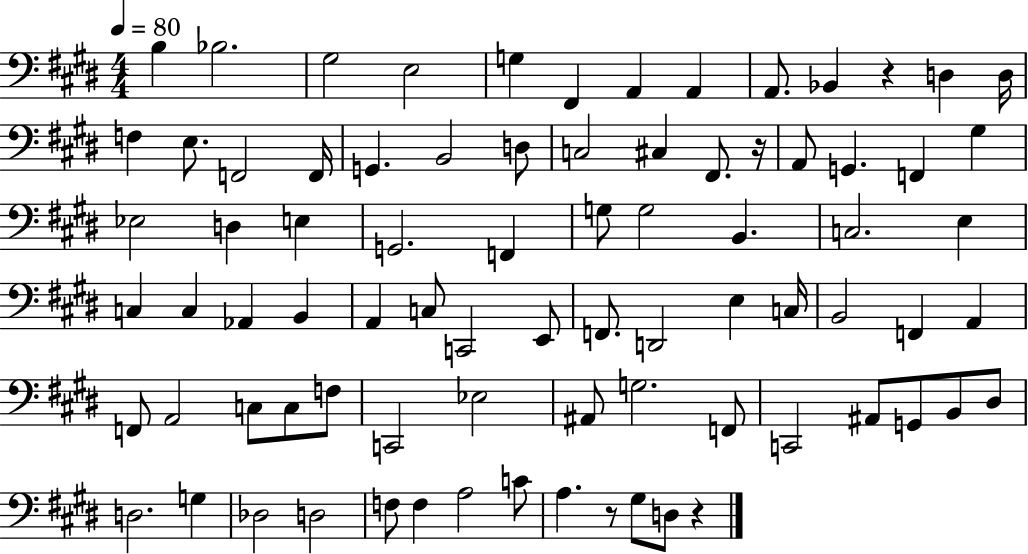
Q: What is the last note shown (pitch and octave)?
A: D3